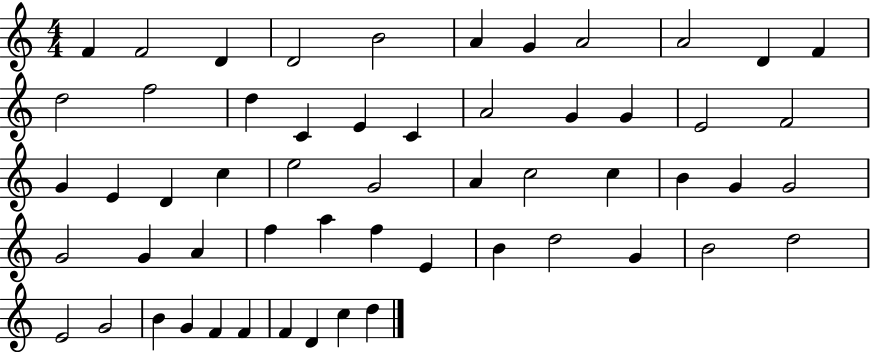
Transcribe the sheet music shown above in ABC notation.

X:1
T:
M:4/4
L:1/8
K:C
F2 F4 D2 | D4 B4 | A2 G2 A4 | A4 D2 F2 |
d4 f4 | d2 C2 E2 C2 | A4 G2 G2 | E4 F4 |
G2 E2 D2 c2 | e4 G4 | A2 c4 c2 | B2 G2 G4 |
G4 G2 A2 | f2 a2 f2 E2 | B2 d4 G2 | B4 d4 |
E4 G4 | B2 G2 F2 F2 | F2 D2 c2 d2 |]